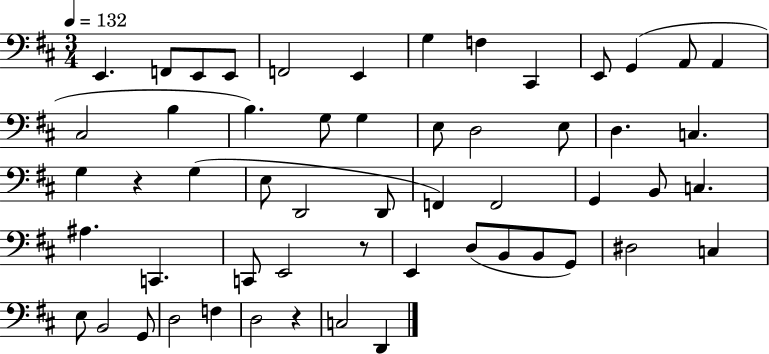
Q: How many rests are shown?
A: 3